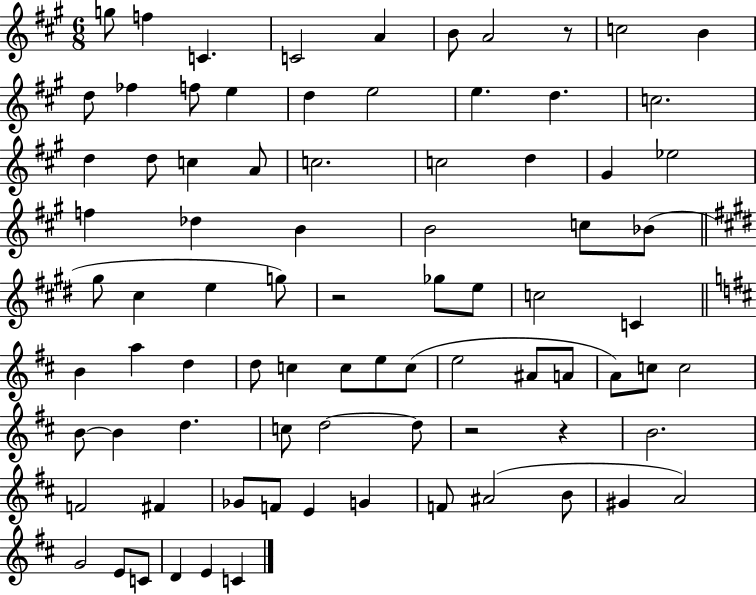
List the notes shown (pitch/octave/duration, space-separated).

G5/e F5/q C4/q. C4/h A4/q B4/e A4/h R/e C5/h B4/q D5/e Fb5/q F5/e E5/q D5/q E5/h E5/q. D5/q. C5/h. D5/q D5/e C5/q A4/e C5/h. C5/h D5/q G#4/q Eb5/h F5/q Db5/q B4/q B4/h C5/e Bb4/e G#5/e C#5/q E5/q G5/e R/h Gb5/e E5/e C5/h C4/q B4/q A5/q D5/q D5/e C5/q C5/e E5/e C5/e E5/h A#4/e A4/e A4/e C5/e C5/h B4/e B4/q D5/q. C5/e D5/h D5/e R/h R/q B4/h. F4/h F#4/q Gb4/e F4/e E4/q G4/q F4/e A#4/h B4/e G#4/q A4/h G4/h E4/e C4/e D4/q E4/q C4/q